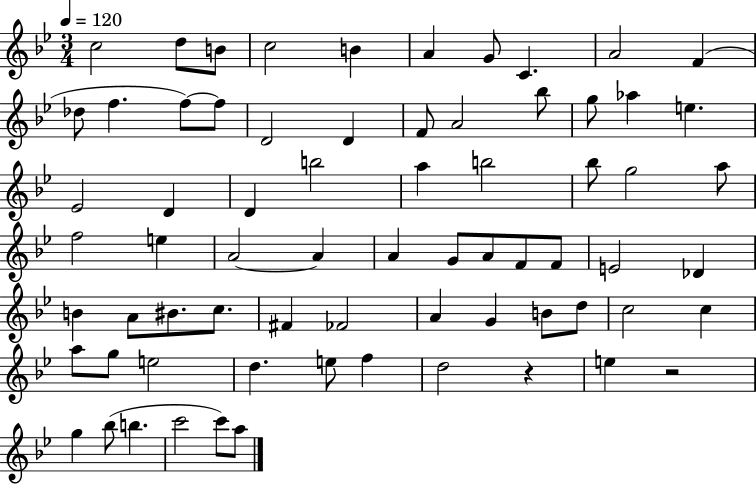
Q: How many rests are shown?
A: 2